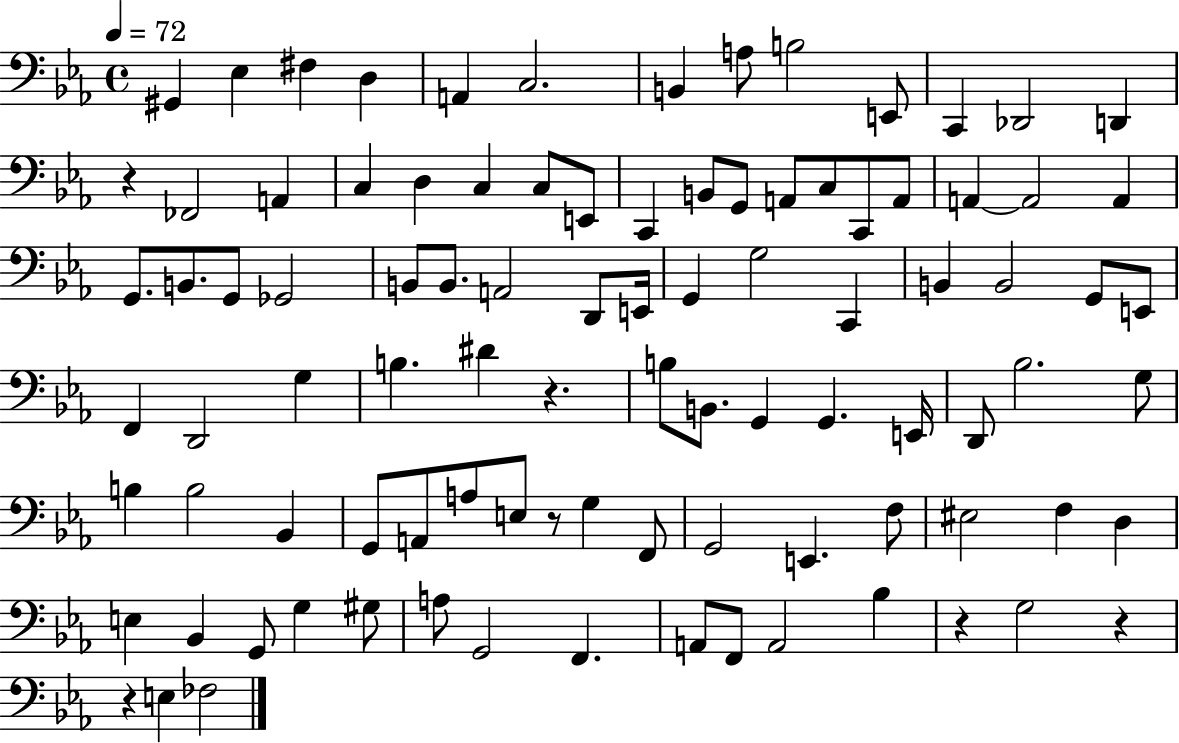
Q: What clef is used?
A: bass